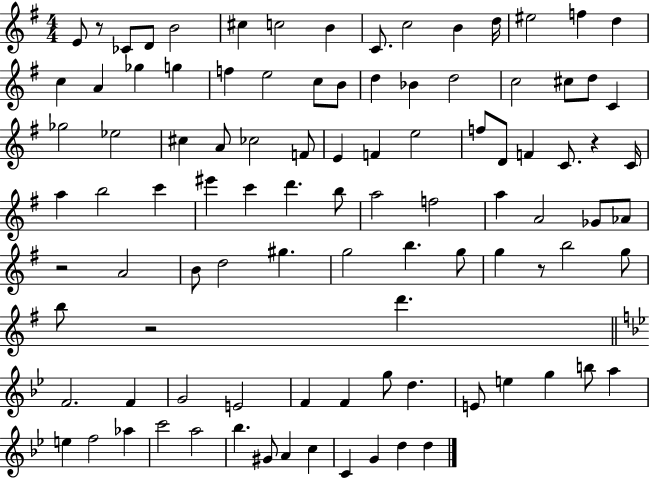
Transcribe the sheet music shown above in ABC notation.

X:1
T:
M:4/4
L:1/8
K:G
E z _C D B4 | ^c2 =c4 B2 | C3/2 c4 B2 d/2 | ^e4 =f2 d2 |
c2 A2 _g2 =g2 | =f2 e4 c B | d2 _B2 d4 | c4 ^c d =C2 |
_g4 _e4 | ^c2 A _c4 =F | E2 =F2 e4 | =f D =F2 C3/2 z2 C/2 |
a2 b4 c'2 | ^e'2 c'2 d'3 b | a4 =f4 | a2 A4 _G _A |
z4 A4 | B d4 ^g3 | g4 b3 g | g2 z b4 g |
b z4 d'3 ||
K:Gm
F6 F2 | G4 =E4 | F2 F2 g d3 | =E =e2 g2 =b a2 |
=e2 f4 _a2 | c'4 a4 | b3 ^G A2 c2 | C2 G2 d2 d2 |]